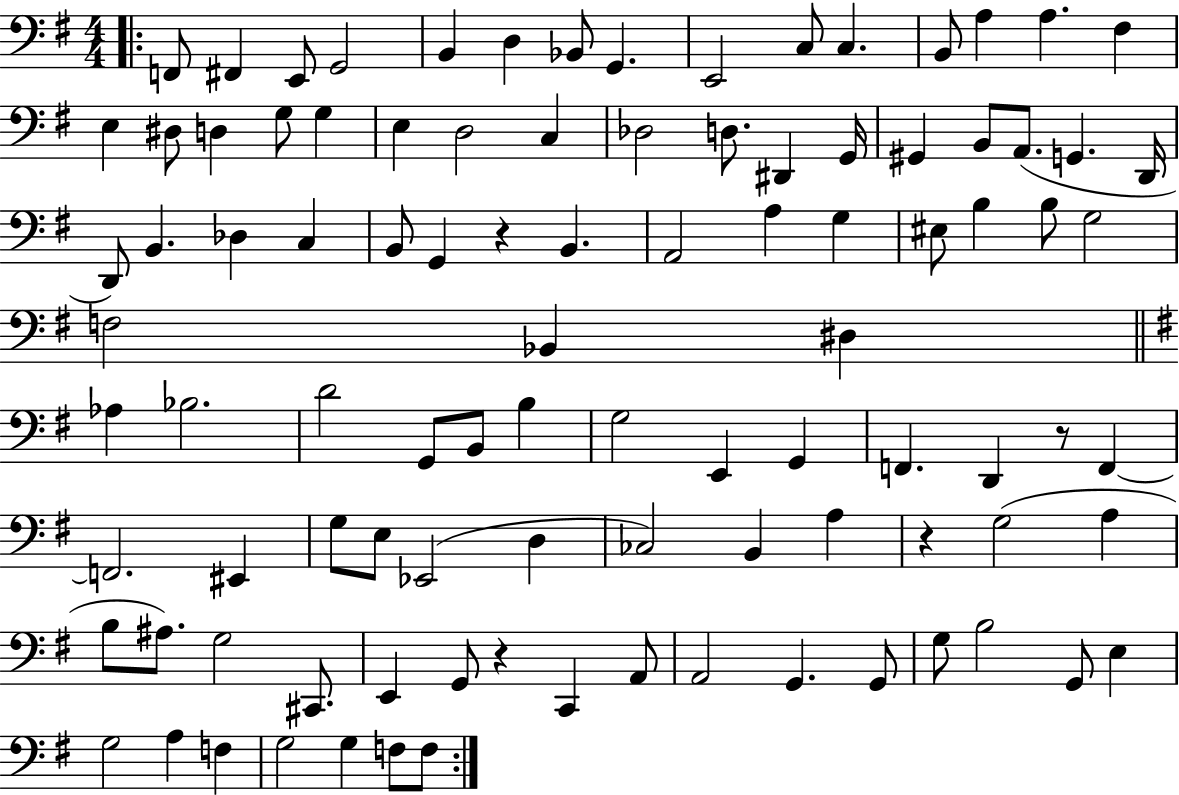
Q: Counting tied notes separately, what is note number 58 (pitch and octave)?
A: G2